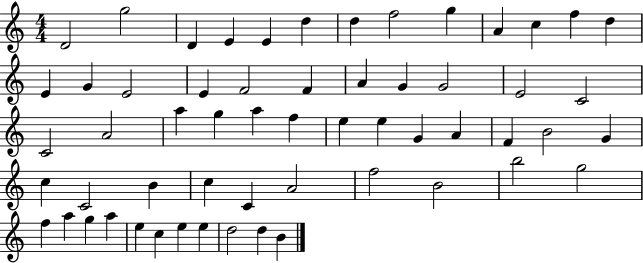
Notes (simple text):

D4/h G5/h D4/q E4/q E4/q D5/q D5/q F5/h G5/q A4/q C5/q F5/q D5/q E4/q G4/q E4/h E4/q F4/h F4/q A4/q G4/q G4/h E4/h C4/h C4/h A4/h A5/q G5/q A5/q F5/q E5/q E5/q G4/q A4/q F4/q B4/h G4/q C5/q C4/h B4/q C5/q C4/q A4/h F5/h B4/h B5/h G5/h F5/q A5/q G5/q A5/q E5/q C5/q E5/q E5/q D5/h D5/q B4/q